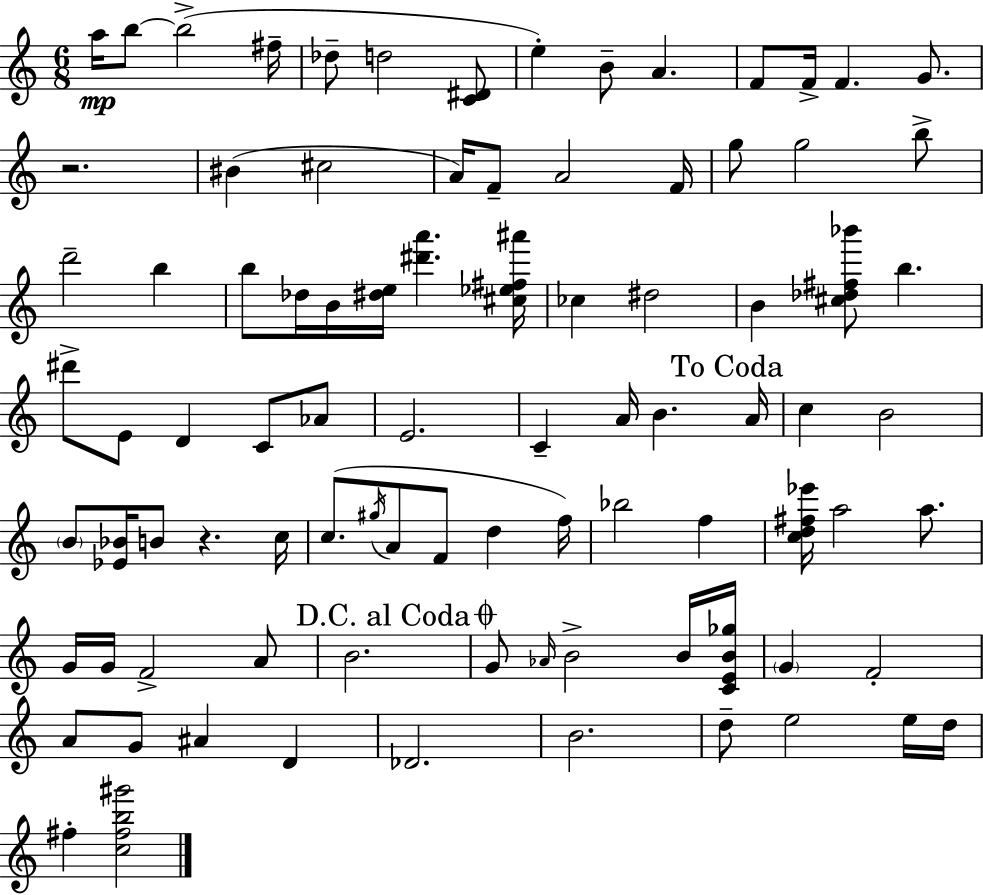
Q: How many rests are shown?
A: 2